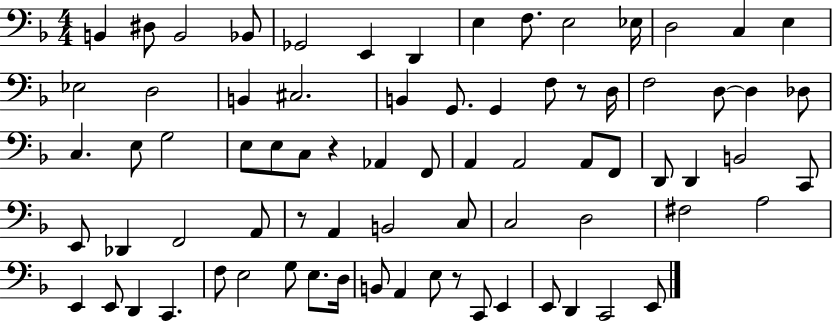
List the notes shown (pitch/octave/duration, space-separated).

B2/q D#3/e B2/h Bb2/e Gb2/h E2/q D2/q E3/q F3/e. E3/h Eb3/s D3/h C3/q E3/q Eb3/h D3/h B2/q C#3/h. B2/q G2/e. G2/q F3/e R/e D3/s F3/h D3/e D3/q Db3/e C3/q. E3/e G3/h E3/e E3/e C3/e R/q Ab2/q F2/e A2/q A2/h A2/e F2/e D2/e D2/q B2/h C2/e E2/e Db2/q F2/h A2/e R/e A2/q B2/h C3/e C3/h D3/h F#3/h A3/h E2/q E2/e D2/q C2/q. F3/e E3/h G3/e E3/e. D3/s B2/e A2/q E3/e R/e C2/e E2/q E2/e D2/q C2/h E2/e